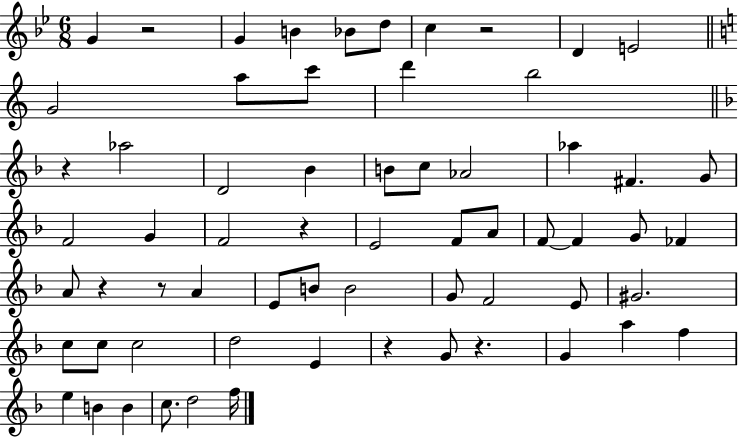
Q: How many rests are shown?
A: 8